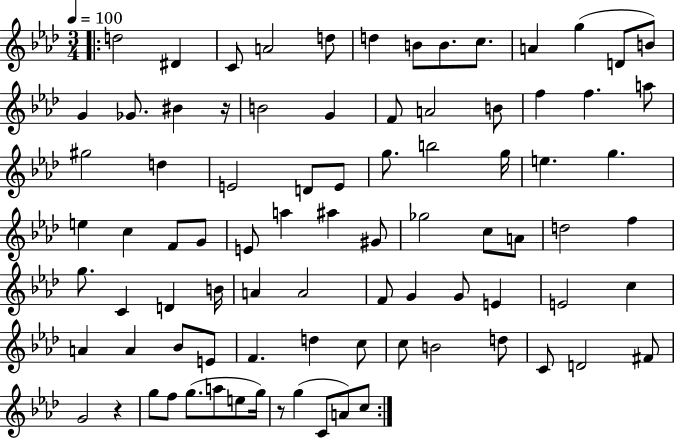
{
  \clef treble
  \numericTimeSignature
  \time 3/4
  \key aes \major
  \tempo 4 = 100
  \repeat volta 2 { \bar ".|:" d''2 dis'4 | c'8 a'2 d''8 | d''4 b'8 b'8. c''8. | a'4 g''4( d'8 b'8) | \break g'4 ges'8. bis'4 r16 | b'2 g'4 | f'8 a'2 b'8 | f''4 f''4. a''8 | \break gis''2 d''4 | e'2 d'8 e'8 | g''8. b''2 g''16 | e''4. g''4. | \break e''4 c''4 f'8 g'8 | e'8 a''4 ais''4 gis'8 | ges''2 c''8 a'8 | d''2 f''4 | \break g''8. c'4 d'4 b'16 | a'4 a'2 | f'8 g'4 g'8 e'4 | e'2 c''4 | \break a'4 a'4 bes'8 e'8 | f'4. d''4 c''8 | c''8 b'2 d''8 | c'8 d'2 fis'8 | \break g'2 r4 | g''8 f''8 g''8.( a''8 e''8 g''16) | r8 g''4( c'8 a'8) c''8 | }
}